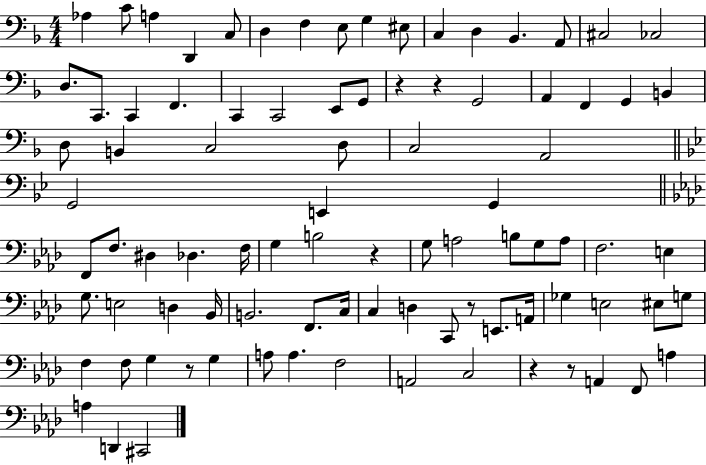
{
  \clef bass
  \numericTimeSignature
  \time 4/4
  \key f \major
  aes4 c'8 a4 d,4 c8 | d4 f4 e8 g4 eis8 | c4 d4 bes,4. a,8 | cis2 ces2 | \break d8. c,8. c,4 f,4. | c,4 c,2 e,8 g,8 | r4 r4 g,2 | a,4 f,4 g,4 b,4 | \break d8 b,4 c2 d8 | c2 a,2 | \bar "||" \break \key g \minor g,2 e,4 g,4 | \bar "||" \break \key aes \major f,8 f8. dis4 des4. f16 | g4 b2 r4 | g8 a2 b8 g8 a8 | f2. e4 | \break g8. e2 d4 bes,16 | b,2. f,8. c16 | c4 d4 c,8 r8 e,8. a,16 | ges4 e2 eis8 g8 | \break f4 f8 g4 r8 g4 | a8 a4. f2 | a,2 c2 | r4 r8 a,4 f,8 a4 | \break a4 d,4 cis,2 | \bar "|."
}